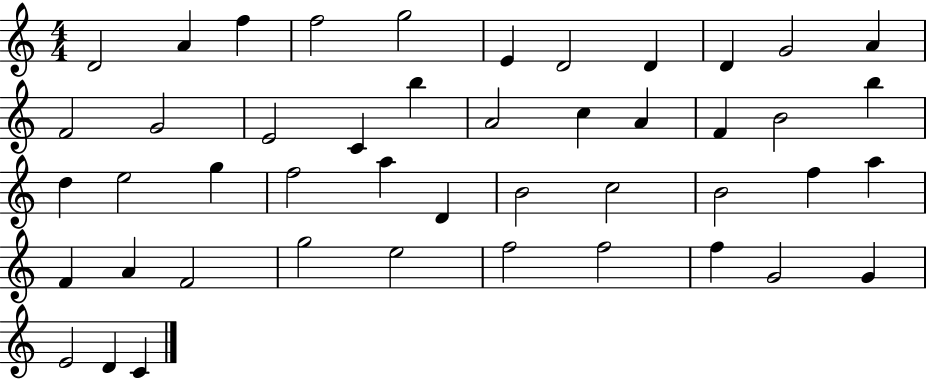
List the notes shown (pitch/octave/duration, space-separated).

D4/h A4/q F5/q F5/h G5/h E4/q D4/h D4/q D4/q G4/h A4/q F4/h G4/h E4/h C4/q B5/q A4/h C5/q A4/q F4/q B4/h B5/q D5/q E5/h G5/q F5/h A5/q D4/q B4/h C5/h B4/h F5/q A5/q F4/q A4/q F4/h G5/h E5/h F5/h F5/h F5/q G4/h G4/q E4/h D4/q C4/q